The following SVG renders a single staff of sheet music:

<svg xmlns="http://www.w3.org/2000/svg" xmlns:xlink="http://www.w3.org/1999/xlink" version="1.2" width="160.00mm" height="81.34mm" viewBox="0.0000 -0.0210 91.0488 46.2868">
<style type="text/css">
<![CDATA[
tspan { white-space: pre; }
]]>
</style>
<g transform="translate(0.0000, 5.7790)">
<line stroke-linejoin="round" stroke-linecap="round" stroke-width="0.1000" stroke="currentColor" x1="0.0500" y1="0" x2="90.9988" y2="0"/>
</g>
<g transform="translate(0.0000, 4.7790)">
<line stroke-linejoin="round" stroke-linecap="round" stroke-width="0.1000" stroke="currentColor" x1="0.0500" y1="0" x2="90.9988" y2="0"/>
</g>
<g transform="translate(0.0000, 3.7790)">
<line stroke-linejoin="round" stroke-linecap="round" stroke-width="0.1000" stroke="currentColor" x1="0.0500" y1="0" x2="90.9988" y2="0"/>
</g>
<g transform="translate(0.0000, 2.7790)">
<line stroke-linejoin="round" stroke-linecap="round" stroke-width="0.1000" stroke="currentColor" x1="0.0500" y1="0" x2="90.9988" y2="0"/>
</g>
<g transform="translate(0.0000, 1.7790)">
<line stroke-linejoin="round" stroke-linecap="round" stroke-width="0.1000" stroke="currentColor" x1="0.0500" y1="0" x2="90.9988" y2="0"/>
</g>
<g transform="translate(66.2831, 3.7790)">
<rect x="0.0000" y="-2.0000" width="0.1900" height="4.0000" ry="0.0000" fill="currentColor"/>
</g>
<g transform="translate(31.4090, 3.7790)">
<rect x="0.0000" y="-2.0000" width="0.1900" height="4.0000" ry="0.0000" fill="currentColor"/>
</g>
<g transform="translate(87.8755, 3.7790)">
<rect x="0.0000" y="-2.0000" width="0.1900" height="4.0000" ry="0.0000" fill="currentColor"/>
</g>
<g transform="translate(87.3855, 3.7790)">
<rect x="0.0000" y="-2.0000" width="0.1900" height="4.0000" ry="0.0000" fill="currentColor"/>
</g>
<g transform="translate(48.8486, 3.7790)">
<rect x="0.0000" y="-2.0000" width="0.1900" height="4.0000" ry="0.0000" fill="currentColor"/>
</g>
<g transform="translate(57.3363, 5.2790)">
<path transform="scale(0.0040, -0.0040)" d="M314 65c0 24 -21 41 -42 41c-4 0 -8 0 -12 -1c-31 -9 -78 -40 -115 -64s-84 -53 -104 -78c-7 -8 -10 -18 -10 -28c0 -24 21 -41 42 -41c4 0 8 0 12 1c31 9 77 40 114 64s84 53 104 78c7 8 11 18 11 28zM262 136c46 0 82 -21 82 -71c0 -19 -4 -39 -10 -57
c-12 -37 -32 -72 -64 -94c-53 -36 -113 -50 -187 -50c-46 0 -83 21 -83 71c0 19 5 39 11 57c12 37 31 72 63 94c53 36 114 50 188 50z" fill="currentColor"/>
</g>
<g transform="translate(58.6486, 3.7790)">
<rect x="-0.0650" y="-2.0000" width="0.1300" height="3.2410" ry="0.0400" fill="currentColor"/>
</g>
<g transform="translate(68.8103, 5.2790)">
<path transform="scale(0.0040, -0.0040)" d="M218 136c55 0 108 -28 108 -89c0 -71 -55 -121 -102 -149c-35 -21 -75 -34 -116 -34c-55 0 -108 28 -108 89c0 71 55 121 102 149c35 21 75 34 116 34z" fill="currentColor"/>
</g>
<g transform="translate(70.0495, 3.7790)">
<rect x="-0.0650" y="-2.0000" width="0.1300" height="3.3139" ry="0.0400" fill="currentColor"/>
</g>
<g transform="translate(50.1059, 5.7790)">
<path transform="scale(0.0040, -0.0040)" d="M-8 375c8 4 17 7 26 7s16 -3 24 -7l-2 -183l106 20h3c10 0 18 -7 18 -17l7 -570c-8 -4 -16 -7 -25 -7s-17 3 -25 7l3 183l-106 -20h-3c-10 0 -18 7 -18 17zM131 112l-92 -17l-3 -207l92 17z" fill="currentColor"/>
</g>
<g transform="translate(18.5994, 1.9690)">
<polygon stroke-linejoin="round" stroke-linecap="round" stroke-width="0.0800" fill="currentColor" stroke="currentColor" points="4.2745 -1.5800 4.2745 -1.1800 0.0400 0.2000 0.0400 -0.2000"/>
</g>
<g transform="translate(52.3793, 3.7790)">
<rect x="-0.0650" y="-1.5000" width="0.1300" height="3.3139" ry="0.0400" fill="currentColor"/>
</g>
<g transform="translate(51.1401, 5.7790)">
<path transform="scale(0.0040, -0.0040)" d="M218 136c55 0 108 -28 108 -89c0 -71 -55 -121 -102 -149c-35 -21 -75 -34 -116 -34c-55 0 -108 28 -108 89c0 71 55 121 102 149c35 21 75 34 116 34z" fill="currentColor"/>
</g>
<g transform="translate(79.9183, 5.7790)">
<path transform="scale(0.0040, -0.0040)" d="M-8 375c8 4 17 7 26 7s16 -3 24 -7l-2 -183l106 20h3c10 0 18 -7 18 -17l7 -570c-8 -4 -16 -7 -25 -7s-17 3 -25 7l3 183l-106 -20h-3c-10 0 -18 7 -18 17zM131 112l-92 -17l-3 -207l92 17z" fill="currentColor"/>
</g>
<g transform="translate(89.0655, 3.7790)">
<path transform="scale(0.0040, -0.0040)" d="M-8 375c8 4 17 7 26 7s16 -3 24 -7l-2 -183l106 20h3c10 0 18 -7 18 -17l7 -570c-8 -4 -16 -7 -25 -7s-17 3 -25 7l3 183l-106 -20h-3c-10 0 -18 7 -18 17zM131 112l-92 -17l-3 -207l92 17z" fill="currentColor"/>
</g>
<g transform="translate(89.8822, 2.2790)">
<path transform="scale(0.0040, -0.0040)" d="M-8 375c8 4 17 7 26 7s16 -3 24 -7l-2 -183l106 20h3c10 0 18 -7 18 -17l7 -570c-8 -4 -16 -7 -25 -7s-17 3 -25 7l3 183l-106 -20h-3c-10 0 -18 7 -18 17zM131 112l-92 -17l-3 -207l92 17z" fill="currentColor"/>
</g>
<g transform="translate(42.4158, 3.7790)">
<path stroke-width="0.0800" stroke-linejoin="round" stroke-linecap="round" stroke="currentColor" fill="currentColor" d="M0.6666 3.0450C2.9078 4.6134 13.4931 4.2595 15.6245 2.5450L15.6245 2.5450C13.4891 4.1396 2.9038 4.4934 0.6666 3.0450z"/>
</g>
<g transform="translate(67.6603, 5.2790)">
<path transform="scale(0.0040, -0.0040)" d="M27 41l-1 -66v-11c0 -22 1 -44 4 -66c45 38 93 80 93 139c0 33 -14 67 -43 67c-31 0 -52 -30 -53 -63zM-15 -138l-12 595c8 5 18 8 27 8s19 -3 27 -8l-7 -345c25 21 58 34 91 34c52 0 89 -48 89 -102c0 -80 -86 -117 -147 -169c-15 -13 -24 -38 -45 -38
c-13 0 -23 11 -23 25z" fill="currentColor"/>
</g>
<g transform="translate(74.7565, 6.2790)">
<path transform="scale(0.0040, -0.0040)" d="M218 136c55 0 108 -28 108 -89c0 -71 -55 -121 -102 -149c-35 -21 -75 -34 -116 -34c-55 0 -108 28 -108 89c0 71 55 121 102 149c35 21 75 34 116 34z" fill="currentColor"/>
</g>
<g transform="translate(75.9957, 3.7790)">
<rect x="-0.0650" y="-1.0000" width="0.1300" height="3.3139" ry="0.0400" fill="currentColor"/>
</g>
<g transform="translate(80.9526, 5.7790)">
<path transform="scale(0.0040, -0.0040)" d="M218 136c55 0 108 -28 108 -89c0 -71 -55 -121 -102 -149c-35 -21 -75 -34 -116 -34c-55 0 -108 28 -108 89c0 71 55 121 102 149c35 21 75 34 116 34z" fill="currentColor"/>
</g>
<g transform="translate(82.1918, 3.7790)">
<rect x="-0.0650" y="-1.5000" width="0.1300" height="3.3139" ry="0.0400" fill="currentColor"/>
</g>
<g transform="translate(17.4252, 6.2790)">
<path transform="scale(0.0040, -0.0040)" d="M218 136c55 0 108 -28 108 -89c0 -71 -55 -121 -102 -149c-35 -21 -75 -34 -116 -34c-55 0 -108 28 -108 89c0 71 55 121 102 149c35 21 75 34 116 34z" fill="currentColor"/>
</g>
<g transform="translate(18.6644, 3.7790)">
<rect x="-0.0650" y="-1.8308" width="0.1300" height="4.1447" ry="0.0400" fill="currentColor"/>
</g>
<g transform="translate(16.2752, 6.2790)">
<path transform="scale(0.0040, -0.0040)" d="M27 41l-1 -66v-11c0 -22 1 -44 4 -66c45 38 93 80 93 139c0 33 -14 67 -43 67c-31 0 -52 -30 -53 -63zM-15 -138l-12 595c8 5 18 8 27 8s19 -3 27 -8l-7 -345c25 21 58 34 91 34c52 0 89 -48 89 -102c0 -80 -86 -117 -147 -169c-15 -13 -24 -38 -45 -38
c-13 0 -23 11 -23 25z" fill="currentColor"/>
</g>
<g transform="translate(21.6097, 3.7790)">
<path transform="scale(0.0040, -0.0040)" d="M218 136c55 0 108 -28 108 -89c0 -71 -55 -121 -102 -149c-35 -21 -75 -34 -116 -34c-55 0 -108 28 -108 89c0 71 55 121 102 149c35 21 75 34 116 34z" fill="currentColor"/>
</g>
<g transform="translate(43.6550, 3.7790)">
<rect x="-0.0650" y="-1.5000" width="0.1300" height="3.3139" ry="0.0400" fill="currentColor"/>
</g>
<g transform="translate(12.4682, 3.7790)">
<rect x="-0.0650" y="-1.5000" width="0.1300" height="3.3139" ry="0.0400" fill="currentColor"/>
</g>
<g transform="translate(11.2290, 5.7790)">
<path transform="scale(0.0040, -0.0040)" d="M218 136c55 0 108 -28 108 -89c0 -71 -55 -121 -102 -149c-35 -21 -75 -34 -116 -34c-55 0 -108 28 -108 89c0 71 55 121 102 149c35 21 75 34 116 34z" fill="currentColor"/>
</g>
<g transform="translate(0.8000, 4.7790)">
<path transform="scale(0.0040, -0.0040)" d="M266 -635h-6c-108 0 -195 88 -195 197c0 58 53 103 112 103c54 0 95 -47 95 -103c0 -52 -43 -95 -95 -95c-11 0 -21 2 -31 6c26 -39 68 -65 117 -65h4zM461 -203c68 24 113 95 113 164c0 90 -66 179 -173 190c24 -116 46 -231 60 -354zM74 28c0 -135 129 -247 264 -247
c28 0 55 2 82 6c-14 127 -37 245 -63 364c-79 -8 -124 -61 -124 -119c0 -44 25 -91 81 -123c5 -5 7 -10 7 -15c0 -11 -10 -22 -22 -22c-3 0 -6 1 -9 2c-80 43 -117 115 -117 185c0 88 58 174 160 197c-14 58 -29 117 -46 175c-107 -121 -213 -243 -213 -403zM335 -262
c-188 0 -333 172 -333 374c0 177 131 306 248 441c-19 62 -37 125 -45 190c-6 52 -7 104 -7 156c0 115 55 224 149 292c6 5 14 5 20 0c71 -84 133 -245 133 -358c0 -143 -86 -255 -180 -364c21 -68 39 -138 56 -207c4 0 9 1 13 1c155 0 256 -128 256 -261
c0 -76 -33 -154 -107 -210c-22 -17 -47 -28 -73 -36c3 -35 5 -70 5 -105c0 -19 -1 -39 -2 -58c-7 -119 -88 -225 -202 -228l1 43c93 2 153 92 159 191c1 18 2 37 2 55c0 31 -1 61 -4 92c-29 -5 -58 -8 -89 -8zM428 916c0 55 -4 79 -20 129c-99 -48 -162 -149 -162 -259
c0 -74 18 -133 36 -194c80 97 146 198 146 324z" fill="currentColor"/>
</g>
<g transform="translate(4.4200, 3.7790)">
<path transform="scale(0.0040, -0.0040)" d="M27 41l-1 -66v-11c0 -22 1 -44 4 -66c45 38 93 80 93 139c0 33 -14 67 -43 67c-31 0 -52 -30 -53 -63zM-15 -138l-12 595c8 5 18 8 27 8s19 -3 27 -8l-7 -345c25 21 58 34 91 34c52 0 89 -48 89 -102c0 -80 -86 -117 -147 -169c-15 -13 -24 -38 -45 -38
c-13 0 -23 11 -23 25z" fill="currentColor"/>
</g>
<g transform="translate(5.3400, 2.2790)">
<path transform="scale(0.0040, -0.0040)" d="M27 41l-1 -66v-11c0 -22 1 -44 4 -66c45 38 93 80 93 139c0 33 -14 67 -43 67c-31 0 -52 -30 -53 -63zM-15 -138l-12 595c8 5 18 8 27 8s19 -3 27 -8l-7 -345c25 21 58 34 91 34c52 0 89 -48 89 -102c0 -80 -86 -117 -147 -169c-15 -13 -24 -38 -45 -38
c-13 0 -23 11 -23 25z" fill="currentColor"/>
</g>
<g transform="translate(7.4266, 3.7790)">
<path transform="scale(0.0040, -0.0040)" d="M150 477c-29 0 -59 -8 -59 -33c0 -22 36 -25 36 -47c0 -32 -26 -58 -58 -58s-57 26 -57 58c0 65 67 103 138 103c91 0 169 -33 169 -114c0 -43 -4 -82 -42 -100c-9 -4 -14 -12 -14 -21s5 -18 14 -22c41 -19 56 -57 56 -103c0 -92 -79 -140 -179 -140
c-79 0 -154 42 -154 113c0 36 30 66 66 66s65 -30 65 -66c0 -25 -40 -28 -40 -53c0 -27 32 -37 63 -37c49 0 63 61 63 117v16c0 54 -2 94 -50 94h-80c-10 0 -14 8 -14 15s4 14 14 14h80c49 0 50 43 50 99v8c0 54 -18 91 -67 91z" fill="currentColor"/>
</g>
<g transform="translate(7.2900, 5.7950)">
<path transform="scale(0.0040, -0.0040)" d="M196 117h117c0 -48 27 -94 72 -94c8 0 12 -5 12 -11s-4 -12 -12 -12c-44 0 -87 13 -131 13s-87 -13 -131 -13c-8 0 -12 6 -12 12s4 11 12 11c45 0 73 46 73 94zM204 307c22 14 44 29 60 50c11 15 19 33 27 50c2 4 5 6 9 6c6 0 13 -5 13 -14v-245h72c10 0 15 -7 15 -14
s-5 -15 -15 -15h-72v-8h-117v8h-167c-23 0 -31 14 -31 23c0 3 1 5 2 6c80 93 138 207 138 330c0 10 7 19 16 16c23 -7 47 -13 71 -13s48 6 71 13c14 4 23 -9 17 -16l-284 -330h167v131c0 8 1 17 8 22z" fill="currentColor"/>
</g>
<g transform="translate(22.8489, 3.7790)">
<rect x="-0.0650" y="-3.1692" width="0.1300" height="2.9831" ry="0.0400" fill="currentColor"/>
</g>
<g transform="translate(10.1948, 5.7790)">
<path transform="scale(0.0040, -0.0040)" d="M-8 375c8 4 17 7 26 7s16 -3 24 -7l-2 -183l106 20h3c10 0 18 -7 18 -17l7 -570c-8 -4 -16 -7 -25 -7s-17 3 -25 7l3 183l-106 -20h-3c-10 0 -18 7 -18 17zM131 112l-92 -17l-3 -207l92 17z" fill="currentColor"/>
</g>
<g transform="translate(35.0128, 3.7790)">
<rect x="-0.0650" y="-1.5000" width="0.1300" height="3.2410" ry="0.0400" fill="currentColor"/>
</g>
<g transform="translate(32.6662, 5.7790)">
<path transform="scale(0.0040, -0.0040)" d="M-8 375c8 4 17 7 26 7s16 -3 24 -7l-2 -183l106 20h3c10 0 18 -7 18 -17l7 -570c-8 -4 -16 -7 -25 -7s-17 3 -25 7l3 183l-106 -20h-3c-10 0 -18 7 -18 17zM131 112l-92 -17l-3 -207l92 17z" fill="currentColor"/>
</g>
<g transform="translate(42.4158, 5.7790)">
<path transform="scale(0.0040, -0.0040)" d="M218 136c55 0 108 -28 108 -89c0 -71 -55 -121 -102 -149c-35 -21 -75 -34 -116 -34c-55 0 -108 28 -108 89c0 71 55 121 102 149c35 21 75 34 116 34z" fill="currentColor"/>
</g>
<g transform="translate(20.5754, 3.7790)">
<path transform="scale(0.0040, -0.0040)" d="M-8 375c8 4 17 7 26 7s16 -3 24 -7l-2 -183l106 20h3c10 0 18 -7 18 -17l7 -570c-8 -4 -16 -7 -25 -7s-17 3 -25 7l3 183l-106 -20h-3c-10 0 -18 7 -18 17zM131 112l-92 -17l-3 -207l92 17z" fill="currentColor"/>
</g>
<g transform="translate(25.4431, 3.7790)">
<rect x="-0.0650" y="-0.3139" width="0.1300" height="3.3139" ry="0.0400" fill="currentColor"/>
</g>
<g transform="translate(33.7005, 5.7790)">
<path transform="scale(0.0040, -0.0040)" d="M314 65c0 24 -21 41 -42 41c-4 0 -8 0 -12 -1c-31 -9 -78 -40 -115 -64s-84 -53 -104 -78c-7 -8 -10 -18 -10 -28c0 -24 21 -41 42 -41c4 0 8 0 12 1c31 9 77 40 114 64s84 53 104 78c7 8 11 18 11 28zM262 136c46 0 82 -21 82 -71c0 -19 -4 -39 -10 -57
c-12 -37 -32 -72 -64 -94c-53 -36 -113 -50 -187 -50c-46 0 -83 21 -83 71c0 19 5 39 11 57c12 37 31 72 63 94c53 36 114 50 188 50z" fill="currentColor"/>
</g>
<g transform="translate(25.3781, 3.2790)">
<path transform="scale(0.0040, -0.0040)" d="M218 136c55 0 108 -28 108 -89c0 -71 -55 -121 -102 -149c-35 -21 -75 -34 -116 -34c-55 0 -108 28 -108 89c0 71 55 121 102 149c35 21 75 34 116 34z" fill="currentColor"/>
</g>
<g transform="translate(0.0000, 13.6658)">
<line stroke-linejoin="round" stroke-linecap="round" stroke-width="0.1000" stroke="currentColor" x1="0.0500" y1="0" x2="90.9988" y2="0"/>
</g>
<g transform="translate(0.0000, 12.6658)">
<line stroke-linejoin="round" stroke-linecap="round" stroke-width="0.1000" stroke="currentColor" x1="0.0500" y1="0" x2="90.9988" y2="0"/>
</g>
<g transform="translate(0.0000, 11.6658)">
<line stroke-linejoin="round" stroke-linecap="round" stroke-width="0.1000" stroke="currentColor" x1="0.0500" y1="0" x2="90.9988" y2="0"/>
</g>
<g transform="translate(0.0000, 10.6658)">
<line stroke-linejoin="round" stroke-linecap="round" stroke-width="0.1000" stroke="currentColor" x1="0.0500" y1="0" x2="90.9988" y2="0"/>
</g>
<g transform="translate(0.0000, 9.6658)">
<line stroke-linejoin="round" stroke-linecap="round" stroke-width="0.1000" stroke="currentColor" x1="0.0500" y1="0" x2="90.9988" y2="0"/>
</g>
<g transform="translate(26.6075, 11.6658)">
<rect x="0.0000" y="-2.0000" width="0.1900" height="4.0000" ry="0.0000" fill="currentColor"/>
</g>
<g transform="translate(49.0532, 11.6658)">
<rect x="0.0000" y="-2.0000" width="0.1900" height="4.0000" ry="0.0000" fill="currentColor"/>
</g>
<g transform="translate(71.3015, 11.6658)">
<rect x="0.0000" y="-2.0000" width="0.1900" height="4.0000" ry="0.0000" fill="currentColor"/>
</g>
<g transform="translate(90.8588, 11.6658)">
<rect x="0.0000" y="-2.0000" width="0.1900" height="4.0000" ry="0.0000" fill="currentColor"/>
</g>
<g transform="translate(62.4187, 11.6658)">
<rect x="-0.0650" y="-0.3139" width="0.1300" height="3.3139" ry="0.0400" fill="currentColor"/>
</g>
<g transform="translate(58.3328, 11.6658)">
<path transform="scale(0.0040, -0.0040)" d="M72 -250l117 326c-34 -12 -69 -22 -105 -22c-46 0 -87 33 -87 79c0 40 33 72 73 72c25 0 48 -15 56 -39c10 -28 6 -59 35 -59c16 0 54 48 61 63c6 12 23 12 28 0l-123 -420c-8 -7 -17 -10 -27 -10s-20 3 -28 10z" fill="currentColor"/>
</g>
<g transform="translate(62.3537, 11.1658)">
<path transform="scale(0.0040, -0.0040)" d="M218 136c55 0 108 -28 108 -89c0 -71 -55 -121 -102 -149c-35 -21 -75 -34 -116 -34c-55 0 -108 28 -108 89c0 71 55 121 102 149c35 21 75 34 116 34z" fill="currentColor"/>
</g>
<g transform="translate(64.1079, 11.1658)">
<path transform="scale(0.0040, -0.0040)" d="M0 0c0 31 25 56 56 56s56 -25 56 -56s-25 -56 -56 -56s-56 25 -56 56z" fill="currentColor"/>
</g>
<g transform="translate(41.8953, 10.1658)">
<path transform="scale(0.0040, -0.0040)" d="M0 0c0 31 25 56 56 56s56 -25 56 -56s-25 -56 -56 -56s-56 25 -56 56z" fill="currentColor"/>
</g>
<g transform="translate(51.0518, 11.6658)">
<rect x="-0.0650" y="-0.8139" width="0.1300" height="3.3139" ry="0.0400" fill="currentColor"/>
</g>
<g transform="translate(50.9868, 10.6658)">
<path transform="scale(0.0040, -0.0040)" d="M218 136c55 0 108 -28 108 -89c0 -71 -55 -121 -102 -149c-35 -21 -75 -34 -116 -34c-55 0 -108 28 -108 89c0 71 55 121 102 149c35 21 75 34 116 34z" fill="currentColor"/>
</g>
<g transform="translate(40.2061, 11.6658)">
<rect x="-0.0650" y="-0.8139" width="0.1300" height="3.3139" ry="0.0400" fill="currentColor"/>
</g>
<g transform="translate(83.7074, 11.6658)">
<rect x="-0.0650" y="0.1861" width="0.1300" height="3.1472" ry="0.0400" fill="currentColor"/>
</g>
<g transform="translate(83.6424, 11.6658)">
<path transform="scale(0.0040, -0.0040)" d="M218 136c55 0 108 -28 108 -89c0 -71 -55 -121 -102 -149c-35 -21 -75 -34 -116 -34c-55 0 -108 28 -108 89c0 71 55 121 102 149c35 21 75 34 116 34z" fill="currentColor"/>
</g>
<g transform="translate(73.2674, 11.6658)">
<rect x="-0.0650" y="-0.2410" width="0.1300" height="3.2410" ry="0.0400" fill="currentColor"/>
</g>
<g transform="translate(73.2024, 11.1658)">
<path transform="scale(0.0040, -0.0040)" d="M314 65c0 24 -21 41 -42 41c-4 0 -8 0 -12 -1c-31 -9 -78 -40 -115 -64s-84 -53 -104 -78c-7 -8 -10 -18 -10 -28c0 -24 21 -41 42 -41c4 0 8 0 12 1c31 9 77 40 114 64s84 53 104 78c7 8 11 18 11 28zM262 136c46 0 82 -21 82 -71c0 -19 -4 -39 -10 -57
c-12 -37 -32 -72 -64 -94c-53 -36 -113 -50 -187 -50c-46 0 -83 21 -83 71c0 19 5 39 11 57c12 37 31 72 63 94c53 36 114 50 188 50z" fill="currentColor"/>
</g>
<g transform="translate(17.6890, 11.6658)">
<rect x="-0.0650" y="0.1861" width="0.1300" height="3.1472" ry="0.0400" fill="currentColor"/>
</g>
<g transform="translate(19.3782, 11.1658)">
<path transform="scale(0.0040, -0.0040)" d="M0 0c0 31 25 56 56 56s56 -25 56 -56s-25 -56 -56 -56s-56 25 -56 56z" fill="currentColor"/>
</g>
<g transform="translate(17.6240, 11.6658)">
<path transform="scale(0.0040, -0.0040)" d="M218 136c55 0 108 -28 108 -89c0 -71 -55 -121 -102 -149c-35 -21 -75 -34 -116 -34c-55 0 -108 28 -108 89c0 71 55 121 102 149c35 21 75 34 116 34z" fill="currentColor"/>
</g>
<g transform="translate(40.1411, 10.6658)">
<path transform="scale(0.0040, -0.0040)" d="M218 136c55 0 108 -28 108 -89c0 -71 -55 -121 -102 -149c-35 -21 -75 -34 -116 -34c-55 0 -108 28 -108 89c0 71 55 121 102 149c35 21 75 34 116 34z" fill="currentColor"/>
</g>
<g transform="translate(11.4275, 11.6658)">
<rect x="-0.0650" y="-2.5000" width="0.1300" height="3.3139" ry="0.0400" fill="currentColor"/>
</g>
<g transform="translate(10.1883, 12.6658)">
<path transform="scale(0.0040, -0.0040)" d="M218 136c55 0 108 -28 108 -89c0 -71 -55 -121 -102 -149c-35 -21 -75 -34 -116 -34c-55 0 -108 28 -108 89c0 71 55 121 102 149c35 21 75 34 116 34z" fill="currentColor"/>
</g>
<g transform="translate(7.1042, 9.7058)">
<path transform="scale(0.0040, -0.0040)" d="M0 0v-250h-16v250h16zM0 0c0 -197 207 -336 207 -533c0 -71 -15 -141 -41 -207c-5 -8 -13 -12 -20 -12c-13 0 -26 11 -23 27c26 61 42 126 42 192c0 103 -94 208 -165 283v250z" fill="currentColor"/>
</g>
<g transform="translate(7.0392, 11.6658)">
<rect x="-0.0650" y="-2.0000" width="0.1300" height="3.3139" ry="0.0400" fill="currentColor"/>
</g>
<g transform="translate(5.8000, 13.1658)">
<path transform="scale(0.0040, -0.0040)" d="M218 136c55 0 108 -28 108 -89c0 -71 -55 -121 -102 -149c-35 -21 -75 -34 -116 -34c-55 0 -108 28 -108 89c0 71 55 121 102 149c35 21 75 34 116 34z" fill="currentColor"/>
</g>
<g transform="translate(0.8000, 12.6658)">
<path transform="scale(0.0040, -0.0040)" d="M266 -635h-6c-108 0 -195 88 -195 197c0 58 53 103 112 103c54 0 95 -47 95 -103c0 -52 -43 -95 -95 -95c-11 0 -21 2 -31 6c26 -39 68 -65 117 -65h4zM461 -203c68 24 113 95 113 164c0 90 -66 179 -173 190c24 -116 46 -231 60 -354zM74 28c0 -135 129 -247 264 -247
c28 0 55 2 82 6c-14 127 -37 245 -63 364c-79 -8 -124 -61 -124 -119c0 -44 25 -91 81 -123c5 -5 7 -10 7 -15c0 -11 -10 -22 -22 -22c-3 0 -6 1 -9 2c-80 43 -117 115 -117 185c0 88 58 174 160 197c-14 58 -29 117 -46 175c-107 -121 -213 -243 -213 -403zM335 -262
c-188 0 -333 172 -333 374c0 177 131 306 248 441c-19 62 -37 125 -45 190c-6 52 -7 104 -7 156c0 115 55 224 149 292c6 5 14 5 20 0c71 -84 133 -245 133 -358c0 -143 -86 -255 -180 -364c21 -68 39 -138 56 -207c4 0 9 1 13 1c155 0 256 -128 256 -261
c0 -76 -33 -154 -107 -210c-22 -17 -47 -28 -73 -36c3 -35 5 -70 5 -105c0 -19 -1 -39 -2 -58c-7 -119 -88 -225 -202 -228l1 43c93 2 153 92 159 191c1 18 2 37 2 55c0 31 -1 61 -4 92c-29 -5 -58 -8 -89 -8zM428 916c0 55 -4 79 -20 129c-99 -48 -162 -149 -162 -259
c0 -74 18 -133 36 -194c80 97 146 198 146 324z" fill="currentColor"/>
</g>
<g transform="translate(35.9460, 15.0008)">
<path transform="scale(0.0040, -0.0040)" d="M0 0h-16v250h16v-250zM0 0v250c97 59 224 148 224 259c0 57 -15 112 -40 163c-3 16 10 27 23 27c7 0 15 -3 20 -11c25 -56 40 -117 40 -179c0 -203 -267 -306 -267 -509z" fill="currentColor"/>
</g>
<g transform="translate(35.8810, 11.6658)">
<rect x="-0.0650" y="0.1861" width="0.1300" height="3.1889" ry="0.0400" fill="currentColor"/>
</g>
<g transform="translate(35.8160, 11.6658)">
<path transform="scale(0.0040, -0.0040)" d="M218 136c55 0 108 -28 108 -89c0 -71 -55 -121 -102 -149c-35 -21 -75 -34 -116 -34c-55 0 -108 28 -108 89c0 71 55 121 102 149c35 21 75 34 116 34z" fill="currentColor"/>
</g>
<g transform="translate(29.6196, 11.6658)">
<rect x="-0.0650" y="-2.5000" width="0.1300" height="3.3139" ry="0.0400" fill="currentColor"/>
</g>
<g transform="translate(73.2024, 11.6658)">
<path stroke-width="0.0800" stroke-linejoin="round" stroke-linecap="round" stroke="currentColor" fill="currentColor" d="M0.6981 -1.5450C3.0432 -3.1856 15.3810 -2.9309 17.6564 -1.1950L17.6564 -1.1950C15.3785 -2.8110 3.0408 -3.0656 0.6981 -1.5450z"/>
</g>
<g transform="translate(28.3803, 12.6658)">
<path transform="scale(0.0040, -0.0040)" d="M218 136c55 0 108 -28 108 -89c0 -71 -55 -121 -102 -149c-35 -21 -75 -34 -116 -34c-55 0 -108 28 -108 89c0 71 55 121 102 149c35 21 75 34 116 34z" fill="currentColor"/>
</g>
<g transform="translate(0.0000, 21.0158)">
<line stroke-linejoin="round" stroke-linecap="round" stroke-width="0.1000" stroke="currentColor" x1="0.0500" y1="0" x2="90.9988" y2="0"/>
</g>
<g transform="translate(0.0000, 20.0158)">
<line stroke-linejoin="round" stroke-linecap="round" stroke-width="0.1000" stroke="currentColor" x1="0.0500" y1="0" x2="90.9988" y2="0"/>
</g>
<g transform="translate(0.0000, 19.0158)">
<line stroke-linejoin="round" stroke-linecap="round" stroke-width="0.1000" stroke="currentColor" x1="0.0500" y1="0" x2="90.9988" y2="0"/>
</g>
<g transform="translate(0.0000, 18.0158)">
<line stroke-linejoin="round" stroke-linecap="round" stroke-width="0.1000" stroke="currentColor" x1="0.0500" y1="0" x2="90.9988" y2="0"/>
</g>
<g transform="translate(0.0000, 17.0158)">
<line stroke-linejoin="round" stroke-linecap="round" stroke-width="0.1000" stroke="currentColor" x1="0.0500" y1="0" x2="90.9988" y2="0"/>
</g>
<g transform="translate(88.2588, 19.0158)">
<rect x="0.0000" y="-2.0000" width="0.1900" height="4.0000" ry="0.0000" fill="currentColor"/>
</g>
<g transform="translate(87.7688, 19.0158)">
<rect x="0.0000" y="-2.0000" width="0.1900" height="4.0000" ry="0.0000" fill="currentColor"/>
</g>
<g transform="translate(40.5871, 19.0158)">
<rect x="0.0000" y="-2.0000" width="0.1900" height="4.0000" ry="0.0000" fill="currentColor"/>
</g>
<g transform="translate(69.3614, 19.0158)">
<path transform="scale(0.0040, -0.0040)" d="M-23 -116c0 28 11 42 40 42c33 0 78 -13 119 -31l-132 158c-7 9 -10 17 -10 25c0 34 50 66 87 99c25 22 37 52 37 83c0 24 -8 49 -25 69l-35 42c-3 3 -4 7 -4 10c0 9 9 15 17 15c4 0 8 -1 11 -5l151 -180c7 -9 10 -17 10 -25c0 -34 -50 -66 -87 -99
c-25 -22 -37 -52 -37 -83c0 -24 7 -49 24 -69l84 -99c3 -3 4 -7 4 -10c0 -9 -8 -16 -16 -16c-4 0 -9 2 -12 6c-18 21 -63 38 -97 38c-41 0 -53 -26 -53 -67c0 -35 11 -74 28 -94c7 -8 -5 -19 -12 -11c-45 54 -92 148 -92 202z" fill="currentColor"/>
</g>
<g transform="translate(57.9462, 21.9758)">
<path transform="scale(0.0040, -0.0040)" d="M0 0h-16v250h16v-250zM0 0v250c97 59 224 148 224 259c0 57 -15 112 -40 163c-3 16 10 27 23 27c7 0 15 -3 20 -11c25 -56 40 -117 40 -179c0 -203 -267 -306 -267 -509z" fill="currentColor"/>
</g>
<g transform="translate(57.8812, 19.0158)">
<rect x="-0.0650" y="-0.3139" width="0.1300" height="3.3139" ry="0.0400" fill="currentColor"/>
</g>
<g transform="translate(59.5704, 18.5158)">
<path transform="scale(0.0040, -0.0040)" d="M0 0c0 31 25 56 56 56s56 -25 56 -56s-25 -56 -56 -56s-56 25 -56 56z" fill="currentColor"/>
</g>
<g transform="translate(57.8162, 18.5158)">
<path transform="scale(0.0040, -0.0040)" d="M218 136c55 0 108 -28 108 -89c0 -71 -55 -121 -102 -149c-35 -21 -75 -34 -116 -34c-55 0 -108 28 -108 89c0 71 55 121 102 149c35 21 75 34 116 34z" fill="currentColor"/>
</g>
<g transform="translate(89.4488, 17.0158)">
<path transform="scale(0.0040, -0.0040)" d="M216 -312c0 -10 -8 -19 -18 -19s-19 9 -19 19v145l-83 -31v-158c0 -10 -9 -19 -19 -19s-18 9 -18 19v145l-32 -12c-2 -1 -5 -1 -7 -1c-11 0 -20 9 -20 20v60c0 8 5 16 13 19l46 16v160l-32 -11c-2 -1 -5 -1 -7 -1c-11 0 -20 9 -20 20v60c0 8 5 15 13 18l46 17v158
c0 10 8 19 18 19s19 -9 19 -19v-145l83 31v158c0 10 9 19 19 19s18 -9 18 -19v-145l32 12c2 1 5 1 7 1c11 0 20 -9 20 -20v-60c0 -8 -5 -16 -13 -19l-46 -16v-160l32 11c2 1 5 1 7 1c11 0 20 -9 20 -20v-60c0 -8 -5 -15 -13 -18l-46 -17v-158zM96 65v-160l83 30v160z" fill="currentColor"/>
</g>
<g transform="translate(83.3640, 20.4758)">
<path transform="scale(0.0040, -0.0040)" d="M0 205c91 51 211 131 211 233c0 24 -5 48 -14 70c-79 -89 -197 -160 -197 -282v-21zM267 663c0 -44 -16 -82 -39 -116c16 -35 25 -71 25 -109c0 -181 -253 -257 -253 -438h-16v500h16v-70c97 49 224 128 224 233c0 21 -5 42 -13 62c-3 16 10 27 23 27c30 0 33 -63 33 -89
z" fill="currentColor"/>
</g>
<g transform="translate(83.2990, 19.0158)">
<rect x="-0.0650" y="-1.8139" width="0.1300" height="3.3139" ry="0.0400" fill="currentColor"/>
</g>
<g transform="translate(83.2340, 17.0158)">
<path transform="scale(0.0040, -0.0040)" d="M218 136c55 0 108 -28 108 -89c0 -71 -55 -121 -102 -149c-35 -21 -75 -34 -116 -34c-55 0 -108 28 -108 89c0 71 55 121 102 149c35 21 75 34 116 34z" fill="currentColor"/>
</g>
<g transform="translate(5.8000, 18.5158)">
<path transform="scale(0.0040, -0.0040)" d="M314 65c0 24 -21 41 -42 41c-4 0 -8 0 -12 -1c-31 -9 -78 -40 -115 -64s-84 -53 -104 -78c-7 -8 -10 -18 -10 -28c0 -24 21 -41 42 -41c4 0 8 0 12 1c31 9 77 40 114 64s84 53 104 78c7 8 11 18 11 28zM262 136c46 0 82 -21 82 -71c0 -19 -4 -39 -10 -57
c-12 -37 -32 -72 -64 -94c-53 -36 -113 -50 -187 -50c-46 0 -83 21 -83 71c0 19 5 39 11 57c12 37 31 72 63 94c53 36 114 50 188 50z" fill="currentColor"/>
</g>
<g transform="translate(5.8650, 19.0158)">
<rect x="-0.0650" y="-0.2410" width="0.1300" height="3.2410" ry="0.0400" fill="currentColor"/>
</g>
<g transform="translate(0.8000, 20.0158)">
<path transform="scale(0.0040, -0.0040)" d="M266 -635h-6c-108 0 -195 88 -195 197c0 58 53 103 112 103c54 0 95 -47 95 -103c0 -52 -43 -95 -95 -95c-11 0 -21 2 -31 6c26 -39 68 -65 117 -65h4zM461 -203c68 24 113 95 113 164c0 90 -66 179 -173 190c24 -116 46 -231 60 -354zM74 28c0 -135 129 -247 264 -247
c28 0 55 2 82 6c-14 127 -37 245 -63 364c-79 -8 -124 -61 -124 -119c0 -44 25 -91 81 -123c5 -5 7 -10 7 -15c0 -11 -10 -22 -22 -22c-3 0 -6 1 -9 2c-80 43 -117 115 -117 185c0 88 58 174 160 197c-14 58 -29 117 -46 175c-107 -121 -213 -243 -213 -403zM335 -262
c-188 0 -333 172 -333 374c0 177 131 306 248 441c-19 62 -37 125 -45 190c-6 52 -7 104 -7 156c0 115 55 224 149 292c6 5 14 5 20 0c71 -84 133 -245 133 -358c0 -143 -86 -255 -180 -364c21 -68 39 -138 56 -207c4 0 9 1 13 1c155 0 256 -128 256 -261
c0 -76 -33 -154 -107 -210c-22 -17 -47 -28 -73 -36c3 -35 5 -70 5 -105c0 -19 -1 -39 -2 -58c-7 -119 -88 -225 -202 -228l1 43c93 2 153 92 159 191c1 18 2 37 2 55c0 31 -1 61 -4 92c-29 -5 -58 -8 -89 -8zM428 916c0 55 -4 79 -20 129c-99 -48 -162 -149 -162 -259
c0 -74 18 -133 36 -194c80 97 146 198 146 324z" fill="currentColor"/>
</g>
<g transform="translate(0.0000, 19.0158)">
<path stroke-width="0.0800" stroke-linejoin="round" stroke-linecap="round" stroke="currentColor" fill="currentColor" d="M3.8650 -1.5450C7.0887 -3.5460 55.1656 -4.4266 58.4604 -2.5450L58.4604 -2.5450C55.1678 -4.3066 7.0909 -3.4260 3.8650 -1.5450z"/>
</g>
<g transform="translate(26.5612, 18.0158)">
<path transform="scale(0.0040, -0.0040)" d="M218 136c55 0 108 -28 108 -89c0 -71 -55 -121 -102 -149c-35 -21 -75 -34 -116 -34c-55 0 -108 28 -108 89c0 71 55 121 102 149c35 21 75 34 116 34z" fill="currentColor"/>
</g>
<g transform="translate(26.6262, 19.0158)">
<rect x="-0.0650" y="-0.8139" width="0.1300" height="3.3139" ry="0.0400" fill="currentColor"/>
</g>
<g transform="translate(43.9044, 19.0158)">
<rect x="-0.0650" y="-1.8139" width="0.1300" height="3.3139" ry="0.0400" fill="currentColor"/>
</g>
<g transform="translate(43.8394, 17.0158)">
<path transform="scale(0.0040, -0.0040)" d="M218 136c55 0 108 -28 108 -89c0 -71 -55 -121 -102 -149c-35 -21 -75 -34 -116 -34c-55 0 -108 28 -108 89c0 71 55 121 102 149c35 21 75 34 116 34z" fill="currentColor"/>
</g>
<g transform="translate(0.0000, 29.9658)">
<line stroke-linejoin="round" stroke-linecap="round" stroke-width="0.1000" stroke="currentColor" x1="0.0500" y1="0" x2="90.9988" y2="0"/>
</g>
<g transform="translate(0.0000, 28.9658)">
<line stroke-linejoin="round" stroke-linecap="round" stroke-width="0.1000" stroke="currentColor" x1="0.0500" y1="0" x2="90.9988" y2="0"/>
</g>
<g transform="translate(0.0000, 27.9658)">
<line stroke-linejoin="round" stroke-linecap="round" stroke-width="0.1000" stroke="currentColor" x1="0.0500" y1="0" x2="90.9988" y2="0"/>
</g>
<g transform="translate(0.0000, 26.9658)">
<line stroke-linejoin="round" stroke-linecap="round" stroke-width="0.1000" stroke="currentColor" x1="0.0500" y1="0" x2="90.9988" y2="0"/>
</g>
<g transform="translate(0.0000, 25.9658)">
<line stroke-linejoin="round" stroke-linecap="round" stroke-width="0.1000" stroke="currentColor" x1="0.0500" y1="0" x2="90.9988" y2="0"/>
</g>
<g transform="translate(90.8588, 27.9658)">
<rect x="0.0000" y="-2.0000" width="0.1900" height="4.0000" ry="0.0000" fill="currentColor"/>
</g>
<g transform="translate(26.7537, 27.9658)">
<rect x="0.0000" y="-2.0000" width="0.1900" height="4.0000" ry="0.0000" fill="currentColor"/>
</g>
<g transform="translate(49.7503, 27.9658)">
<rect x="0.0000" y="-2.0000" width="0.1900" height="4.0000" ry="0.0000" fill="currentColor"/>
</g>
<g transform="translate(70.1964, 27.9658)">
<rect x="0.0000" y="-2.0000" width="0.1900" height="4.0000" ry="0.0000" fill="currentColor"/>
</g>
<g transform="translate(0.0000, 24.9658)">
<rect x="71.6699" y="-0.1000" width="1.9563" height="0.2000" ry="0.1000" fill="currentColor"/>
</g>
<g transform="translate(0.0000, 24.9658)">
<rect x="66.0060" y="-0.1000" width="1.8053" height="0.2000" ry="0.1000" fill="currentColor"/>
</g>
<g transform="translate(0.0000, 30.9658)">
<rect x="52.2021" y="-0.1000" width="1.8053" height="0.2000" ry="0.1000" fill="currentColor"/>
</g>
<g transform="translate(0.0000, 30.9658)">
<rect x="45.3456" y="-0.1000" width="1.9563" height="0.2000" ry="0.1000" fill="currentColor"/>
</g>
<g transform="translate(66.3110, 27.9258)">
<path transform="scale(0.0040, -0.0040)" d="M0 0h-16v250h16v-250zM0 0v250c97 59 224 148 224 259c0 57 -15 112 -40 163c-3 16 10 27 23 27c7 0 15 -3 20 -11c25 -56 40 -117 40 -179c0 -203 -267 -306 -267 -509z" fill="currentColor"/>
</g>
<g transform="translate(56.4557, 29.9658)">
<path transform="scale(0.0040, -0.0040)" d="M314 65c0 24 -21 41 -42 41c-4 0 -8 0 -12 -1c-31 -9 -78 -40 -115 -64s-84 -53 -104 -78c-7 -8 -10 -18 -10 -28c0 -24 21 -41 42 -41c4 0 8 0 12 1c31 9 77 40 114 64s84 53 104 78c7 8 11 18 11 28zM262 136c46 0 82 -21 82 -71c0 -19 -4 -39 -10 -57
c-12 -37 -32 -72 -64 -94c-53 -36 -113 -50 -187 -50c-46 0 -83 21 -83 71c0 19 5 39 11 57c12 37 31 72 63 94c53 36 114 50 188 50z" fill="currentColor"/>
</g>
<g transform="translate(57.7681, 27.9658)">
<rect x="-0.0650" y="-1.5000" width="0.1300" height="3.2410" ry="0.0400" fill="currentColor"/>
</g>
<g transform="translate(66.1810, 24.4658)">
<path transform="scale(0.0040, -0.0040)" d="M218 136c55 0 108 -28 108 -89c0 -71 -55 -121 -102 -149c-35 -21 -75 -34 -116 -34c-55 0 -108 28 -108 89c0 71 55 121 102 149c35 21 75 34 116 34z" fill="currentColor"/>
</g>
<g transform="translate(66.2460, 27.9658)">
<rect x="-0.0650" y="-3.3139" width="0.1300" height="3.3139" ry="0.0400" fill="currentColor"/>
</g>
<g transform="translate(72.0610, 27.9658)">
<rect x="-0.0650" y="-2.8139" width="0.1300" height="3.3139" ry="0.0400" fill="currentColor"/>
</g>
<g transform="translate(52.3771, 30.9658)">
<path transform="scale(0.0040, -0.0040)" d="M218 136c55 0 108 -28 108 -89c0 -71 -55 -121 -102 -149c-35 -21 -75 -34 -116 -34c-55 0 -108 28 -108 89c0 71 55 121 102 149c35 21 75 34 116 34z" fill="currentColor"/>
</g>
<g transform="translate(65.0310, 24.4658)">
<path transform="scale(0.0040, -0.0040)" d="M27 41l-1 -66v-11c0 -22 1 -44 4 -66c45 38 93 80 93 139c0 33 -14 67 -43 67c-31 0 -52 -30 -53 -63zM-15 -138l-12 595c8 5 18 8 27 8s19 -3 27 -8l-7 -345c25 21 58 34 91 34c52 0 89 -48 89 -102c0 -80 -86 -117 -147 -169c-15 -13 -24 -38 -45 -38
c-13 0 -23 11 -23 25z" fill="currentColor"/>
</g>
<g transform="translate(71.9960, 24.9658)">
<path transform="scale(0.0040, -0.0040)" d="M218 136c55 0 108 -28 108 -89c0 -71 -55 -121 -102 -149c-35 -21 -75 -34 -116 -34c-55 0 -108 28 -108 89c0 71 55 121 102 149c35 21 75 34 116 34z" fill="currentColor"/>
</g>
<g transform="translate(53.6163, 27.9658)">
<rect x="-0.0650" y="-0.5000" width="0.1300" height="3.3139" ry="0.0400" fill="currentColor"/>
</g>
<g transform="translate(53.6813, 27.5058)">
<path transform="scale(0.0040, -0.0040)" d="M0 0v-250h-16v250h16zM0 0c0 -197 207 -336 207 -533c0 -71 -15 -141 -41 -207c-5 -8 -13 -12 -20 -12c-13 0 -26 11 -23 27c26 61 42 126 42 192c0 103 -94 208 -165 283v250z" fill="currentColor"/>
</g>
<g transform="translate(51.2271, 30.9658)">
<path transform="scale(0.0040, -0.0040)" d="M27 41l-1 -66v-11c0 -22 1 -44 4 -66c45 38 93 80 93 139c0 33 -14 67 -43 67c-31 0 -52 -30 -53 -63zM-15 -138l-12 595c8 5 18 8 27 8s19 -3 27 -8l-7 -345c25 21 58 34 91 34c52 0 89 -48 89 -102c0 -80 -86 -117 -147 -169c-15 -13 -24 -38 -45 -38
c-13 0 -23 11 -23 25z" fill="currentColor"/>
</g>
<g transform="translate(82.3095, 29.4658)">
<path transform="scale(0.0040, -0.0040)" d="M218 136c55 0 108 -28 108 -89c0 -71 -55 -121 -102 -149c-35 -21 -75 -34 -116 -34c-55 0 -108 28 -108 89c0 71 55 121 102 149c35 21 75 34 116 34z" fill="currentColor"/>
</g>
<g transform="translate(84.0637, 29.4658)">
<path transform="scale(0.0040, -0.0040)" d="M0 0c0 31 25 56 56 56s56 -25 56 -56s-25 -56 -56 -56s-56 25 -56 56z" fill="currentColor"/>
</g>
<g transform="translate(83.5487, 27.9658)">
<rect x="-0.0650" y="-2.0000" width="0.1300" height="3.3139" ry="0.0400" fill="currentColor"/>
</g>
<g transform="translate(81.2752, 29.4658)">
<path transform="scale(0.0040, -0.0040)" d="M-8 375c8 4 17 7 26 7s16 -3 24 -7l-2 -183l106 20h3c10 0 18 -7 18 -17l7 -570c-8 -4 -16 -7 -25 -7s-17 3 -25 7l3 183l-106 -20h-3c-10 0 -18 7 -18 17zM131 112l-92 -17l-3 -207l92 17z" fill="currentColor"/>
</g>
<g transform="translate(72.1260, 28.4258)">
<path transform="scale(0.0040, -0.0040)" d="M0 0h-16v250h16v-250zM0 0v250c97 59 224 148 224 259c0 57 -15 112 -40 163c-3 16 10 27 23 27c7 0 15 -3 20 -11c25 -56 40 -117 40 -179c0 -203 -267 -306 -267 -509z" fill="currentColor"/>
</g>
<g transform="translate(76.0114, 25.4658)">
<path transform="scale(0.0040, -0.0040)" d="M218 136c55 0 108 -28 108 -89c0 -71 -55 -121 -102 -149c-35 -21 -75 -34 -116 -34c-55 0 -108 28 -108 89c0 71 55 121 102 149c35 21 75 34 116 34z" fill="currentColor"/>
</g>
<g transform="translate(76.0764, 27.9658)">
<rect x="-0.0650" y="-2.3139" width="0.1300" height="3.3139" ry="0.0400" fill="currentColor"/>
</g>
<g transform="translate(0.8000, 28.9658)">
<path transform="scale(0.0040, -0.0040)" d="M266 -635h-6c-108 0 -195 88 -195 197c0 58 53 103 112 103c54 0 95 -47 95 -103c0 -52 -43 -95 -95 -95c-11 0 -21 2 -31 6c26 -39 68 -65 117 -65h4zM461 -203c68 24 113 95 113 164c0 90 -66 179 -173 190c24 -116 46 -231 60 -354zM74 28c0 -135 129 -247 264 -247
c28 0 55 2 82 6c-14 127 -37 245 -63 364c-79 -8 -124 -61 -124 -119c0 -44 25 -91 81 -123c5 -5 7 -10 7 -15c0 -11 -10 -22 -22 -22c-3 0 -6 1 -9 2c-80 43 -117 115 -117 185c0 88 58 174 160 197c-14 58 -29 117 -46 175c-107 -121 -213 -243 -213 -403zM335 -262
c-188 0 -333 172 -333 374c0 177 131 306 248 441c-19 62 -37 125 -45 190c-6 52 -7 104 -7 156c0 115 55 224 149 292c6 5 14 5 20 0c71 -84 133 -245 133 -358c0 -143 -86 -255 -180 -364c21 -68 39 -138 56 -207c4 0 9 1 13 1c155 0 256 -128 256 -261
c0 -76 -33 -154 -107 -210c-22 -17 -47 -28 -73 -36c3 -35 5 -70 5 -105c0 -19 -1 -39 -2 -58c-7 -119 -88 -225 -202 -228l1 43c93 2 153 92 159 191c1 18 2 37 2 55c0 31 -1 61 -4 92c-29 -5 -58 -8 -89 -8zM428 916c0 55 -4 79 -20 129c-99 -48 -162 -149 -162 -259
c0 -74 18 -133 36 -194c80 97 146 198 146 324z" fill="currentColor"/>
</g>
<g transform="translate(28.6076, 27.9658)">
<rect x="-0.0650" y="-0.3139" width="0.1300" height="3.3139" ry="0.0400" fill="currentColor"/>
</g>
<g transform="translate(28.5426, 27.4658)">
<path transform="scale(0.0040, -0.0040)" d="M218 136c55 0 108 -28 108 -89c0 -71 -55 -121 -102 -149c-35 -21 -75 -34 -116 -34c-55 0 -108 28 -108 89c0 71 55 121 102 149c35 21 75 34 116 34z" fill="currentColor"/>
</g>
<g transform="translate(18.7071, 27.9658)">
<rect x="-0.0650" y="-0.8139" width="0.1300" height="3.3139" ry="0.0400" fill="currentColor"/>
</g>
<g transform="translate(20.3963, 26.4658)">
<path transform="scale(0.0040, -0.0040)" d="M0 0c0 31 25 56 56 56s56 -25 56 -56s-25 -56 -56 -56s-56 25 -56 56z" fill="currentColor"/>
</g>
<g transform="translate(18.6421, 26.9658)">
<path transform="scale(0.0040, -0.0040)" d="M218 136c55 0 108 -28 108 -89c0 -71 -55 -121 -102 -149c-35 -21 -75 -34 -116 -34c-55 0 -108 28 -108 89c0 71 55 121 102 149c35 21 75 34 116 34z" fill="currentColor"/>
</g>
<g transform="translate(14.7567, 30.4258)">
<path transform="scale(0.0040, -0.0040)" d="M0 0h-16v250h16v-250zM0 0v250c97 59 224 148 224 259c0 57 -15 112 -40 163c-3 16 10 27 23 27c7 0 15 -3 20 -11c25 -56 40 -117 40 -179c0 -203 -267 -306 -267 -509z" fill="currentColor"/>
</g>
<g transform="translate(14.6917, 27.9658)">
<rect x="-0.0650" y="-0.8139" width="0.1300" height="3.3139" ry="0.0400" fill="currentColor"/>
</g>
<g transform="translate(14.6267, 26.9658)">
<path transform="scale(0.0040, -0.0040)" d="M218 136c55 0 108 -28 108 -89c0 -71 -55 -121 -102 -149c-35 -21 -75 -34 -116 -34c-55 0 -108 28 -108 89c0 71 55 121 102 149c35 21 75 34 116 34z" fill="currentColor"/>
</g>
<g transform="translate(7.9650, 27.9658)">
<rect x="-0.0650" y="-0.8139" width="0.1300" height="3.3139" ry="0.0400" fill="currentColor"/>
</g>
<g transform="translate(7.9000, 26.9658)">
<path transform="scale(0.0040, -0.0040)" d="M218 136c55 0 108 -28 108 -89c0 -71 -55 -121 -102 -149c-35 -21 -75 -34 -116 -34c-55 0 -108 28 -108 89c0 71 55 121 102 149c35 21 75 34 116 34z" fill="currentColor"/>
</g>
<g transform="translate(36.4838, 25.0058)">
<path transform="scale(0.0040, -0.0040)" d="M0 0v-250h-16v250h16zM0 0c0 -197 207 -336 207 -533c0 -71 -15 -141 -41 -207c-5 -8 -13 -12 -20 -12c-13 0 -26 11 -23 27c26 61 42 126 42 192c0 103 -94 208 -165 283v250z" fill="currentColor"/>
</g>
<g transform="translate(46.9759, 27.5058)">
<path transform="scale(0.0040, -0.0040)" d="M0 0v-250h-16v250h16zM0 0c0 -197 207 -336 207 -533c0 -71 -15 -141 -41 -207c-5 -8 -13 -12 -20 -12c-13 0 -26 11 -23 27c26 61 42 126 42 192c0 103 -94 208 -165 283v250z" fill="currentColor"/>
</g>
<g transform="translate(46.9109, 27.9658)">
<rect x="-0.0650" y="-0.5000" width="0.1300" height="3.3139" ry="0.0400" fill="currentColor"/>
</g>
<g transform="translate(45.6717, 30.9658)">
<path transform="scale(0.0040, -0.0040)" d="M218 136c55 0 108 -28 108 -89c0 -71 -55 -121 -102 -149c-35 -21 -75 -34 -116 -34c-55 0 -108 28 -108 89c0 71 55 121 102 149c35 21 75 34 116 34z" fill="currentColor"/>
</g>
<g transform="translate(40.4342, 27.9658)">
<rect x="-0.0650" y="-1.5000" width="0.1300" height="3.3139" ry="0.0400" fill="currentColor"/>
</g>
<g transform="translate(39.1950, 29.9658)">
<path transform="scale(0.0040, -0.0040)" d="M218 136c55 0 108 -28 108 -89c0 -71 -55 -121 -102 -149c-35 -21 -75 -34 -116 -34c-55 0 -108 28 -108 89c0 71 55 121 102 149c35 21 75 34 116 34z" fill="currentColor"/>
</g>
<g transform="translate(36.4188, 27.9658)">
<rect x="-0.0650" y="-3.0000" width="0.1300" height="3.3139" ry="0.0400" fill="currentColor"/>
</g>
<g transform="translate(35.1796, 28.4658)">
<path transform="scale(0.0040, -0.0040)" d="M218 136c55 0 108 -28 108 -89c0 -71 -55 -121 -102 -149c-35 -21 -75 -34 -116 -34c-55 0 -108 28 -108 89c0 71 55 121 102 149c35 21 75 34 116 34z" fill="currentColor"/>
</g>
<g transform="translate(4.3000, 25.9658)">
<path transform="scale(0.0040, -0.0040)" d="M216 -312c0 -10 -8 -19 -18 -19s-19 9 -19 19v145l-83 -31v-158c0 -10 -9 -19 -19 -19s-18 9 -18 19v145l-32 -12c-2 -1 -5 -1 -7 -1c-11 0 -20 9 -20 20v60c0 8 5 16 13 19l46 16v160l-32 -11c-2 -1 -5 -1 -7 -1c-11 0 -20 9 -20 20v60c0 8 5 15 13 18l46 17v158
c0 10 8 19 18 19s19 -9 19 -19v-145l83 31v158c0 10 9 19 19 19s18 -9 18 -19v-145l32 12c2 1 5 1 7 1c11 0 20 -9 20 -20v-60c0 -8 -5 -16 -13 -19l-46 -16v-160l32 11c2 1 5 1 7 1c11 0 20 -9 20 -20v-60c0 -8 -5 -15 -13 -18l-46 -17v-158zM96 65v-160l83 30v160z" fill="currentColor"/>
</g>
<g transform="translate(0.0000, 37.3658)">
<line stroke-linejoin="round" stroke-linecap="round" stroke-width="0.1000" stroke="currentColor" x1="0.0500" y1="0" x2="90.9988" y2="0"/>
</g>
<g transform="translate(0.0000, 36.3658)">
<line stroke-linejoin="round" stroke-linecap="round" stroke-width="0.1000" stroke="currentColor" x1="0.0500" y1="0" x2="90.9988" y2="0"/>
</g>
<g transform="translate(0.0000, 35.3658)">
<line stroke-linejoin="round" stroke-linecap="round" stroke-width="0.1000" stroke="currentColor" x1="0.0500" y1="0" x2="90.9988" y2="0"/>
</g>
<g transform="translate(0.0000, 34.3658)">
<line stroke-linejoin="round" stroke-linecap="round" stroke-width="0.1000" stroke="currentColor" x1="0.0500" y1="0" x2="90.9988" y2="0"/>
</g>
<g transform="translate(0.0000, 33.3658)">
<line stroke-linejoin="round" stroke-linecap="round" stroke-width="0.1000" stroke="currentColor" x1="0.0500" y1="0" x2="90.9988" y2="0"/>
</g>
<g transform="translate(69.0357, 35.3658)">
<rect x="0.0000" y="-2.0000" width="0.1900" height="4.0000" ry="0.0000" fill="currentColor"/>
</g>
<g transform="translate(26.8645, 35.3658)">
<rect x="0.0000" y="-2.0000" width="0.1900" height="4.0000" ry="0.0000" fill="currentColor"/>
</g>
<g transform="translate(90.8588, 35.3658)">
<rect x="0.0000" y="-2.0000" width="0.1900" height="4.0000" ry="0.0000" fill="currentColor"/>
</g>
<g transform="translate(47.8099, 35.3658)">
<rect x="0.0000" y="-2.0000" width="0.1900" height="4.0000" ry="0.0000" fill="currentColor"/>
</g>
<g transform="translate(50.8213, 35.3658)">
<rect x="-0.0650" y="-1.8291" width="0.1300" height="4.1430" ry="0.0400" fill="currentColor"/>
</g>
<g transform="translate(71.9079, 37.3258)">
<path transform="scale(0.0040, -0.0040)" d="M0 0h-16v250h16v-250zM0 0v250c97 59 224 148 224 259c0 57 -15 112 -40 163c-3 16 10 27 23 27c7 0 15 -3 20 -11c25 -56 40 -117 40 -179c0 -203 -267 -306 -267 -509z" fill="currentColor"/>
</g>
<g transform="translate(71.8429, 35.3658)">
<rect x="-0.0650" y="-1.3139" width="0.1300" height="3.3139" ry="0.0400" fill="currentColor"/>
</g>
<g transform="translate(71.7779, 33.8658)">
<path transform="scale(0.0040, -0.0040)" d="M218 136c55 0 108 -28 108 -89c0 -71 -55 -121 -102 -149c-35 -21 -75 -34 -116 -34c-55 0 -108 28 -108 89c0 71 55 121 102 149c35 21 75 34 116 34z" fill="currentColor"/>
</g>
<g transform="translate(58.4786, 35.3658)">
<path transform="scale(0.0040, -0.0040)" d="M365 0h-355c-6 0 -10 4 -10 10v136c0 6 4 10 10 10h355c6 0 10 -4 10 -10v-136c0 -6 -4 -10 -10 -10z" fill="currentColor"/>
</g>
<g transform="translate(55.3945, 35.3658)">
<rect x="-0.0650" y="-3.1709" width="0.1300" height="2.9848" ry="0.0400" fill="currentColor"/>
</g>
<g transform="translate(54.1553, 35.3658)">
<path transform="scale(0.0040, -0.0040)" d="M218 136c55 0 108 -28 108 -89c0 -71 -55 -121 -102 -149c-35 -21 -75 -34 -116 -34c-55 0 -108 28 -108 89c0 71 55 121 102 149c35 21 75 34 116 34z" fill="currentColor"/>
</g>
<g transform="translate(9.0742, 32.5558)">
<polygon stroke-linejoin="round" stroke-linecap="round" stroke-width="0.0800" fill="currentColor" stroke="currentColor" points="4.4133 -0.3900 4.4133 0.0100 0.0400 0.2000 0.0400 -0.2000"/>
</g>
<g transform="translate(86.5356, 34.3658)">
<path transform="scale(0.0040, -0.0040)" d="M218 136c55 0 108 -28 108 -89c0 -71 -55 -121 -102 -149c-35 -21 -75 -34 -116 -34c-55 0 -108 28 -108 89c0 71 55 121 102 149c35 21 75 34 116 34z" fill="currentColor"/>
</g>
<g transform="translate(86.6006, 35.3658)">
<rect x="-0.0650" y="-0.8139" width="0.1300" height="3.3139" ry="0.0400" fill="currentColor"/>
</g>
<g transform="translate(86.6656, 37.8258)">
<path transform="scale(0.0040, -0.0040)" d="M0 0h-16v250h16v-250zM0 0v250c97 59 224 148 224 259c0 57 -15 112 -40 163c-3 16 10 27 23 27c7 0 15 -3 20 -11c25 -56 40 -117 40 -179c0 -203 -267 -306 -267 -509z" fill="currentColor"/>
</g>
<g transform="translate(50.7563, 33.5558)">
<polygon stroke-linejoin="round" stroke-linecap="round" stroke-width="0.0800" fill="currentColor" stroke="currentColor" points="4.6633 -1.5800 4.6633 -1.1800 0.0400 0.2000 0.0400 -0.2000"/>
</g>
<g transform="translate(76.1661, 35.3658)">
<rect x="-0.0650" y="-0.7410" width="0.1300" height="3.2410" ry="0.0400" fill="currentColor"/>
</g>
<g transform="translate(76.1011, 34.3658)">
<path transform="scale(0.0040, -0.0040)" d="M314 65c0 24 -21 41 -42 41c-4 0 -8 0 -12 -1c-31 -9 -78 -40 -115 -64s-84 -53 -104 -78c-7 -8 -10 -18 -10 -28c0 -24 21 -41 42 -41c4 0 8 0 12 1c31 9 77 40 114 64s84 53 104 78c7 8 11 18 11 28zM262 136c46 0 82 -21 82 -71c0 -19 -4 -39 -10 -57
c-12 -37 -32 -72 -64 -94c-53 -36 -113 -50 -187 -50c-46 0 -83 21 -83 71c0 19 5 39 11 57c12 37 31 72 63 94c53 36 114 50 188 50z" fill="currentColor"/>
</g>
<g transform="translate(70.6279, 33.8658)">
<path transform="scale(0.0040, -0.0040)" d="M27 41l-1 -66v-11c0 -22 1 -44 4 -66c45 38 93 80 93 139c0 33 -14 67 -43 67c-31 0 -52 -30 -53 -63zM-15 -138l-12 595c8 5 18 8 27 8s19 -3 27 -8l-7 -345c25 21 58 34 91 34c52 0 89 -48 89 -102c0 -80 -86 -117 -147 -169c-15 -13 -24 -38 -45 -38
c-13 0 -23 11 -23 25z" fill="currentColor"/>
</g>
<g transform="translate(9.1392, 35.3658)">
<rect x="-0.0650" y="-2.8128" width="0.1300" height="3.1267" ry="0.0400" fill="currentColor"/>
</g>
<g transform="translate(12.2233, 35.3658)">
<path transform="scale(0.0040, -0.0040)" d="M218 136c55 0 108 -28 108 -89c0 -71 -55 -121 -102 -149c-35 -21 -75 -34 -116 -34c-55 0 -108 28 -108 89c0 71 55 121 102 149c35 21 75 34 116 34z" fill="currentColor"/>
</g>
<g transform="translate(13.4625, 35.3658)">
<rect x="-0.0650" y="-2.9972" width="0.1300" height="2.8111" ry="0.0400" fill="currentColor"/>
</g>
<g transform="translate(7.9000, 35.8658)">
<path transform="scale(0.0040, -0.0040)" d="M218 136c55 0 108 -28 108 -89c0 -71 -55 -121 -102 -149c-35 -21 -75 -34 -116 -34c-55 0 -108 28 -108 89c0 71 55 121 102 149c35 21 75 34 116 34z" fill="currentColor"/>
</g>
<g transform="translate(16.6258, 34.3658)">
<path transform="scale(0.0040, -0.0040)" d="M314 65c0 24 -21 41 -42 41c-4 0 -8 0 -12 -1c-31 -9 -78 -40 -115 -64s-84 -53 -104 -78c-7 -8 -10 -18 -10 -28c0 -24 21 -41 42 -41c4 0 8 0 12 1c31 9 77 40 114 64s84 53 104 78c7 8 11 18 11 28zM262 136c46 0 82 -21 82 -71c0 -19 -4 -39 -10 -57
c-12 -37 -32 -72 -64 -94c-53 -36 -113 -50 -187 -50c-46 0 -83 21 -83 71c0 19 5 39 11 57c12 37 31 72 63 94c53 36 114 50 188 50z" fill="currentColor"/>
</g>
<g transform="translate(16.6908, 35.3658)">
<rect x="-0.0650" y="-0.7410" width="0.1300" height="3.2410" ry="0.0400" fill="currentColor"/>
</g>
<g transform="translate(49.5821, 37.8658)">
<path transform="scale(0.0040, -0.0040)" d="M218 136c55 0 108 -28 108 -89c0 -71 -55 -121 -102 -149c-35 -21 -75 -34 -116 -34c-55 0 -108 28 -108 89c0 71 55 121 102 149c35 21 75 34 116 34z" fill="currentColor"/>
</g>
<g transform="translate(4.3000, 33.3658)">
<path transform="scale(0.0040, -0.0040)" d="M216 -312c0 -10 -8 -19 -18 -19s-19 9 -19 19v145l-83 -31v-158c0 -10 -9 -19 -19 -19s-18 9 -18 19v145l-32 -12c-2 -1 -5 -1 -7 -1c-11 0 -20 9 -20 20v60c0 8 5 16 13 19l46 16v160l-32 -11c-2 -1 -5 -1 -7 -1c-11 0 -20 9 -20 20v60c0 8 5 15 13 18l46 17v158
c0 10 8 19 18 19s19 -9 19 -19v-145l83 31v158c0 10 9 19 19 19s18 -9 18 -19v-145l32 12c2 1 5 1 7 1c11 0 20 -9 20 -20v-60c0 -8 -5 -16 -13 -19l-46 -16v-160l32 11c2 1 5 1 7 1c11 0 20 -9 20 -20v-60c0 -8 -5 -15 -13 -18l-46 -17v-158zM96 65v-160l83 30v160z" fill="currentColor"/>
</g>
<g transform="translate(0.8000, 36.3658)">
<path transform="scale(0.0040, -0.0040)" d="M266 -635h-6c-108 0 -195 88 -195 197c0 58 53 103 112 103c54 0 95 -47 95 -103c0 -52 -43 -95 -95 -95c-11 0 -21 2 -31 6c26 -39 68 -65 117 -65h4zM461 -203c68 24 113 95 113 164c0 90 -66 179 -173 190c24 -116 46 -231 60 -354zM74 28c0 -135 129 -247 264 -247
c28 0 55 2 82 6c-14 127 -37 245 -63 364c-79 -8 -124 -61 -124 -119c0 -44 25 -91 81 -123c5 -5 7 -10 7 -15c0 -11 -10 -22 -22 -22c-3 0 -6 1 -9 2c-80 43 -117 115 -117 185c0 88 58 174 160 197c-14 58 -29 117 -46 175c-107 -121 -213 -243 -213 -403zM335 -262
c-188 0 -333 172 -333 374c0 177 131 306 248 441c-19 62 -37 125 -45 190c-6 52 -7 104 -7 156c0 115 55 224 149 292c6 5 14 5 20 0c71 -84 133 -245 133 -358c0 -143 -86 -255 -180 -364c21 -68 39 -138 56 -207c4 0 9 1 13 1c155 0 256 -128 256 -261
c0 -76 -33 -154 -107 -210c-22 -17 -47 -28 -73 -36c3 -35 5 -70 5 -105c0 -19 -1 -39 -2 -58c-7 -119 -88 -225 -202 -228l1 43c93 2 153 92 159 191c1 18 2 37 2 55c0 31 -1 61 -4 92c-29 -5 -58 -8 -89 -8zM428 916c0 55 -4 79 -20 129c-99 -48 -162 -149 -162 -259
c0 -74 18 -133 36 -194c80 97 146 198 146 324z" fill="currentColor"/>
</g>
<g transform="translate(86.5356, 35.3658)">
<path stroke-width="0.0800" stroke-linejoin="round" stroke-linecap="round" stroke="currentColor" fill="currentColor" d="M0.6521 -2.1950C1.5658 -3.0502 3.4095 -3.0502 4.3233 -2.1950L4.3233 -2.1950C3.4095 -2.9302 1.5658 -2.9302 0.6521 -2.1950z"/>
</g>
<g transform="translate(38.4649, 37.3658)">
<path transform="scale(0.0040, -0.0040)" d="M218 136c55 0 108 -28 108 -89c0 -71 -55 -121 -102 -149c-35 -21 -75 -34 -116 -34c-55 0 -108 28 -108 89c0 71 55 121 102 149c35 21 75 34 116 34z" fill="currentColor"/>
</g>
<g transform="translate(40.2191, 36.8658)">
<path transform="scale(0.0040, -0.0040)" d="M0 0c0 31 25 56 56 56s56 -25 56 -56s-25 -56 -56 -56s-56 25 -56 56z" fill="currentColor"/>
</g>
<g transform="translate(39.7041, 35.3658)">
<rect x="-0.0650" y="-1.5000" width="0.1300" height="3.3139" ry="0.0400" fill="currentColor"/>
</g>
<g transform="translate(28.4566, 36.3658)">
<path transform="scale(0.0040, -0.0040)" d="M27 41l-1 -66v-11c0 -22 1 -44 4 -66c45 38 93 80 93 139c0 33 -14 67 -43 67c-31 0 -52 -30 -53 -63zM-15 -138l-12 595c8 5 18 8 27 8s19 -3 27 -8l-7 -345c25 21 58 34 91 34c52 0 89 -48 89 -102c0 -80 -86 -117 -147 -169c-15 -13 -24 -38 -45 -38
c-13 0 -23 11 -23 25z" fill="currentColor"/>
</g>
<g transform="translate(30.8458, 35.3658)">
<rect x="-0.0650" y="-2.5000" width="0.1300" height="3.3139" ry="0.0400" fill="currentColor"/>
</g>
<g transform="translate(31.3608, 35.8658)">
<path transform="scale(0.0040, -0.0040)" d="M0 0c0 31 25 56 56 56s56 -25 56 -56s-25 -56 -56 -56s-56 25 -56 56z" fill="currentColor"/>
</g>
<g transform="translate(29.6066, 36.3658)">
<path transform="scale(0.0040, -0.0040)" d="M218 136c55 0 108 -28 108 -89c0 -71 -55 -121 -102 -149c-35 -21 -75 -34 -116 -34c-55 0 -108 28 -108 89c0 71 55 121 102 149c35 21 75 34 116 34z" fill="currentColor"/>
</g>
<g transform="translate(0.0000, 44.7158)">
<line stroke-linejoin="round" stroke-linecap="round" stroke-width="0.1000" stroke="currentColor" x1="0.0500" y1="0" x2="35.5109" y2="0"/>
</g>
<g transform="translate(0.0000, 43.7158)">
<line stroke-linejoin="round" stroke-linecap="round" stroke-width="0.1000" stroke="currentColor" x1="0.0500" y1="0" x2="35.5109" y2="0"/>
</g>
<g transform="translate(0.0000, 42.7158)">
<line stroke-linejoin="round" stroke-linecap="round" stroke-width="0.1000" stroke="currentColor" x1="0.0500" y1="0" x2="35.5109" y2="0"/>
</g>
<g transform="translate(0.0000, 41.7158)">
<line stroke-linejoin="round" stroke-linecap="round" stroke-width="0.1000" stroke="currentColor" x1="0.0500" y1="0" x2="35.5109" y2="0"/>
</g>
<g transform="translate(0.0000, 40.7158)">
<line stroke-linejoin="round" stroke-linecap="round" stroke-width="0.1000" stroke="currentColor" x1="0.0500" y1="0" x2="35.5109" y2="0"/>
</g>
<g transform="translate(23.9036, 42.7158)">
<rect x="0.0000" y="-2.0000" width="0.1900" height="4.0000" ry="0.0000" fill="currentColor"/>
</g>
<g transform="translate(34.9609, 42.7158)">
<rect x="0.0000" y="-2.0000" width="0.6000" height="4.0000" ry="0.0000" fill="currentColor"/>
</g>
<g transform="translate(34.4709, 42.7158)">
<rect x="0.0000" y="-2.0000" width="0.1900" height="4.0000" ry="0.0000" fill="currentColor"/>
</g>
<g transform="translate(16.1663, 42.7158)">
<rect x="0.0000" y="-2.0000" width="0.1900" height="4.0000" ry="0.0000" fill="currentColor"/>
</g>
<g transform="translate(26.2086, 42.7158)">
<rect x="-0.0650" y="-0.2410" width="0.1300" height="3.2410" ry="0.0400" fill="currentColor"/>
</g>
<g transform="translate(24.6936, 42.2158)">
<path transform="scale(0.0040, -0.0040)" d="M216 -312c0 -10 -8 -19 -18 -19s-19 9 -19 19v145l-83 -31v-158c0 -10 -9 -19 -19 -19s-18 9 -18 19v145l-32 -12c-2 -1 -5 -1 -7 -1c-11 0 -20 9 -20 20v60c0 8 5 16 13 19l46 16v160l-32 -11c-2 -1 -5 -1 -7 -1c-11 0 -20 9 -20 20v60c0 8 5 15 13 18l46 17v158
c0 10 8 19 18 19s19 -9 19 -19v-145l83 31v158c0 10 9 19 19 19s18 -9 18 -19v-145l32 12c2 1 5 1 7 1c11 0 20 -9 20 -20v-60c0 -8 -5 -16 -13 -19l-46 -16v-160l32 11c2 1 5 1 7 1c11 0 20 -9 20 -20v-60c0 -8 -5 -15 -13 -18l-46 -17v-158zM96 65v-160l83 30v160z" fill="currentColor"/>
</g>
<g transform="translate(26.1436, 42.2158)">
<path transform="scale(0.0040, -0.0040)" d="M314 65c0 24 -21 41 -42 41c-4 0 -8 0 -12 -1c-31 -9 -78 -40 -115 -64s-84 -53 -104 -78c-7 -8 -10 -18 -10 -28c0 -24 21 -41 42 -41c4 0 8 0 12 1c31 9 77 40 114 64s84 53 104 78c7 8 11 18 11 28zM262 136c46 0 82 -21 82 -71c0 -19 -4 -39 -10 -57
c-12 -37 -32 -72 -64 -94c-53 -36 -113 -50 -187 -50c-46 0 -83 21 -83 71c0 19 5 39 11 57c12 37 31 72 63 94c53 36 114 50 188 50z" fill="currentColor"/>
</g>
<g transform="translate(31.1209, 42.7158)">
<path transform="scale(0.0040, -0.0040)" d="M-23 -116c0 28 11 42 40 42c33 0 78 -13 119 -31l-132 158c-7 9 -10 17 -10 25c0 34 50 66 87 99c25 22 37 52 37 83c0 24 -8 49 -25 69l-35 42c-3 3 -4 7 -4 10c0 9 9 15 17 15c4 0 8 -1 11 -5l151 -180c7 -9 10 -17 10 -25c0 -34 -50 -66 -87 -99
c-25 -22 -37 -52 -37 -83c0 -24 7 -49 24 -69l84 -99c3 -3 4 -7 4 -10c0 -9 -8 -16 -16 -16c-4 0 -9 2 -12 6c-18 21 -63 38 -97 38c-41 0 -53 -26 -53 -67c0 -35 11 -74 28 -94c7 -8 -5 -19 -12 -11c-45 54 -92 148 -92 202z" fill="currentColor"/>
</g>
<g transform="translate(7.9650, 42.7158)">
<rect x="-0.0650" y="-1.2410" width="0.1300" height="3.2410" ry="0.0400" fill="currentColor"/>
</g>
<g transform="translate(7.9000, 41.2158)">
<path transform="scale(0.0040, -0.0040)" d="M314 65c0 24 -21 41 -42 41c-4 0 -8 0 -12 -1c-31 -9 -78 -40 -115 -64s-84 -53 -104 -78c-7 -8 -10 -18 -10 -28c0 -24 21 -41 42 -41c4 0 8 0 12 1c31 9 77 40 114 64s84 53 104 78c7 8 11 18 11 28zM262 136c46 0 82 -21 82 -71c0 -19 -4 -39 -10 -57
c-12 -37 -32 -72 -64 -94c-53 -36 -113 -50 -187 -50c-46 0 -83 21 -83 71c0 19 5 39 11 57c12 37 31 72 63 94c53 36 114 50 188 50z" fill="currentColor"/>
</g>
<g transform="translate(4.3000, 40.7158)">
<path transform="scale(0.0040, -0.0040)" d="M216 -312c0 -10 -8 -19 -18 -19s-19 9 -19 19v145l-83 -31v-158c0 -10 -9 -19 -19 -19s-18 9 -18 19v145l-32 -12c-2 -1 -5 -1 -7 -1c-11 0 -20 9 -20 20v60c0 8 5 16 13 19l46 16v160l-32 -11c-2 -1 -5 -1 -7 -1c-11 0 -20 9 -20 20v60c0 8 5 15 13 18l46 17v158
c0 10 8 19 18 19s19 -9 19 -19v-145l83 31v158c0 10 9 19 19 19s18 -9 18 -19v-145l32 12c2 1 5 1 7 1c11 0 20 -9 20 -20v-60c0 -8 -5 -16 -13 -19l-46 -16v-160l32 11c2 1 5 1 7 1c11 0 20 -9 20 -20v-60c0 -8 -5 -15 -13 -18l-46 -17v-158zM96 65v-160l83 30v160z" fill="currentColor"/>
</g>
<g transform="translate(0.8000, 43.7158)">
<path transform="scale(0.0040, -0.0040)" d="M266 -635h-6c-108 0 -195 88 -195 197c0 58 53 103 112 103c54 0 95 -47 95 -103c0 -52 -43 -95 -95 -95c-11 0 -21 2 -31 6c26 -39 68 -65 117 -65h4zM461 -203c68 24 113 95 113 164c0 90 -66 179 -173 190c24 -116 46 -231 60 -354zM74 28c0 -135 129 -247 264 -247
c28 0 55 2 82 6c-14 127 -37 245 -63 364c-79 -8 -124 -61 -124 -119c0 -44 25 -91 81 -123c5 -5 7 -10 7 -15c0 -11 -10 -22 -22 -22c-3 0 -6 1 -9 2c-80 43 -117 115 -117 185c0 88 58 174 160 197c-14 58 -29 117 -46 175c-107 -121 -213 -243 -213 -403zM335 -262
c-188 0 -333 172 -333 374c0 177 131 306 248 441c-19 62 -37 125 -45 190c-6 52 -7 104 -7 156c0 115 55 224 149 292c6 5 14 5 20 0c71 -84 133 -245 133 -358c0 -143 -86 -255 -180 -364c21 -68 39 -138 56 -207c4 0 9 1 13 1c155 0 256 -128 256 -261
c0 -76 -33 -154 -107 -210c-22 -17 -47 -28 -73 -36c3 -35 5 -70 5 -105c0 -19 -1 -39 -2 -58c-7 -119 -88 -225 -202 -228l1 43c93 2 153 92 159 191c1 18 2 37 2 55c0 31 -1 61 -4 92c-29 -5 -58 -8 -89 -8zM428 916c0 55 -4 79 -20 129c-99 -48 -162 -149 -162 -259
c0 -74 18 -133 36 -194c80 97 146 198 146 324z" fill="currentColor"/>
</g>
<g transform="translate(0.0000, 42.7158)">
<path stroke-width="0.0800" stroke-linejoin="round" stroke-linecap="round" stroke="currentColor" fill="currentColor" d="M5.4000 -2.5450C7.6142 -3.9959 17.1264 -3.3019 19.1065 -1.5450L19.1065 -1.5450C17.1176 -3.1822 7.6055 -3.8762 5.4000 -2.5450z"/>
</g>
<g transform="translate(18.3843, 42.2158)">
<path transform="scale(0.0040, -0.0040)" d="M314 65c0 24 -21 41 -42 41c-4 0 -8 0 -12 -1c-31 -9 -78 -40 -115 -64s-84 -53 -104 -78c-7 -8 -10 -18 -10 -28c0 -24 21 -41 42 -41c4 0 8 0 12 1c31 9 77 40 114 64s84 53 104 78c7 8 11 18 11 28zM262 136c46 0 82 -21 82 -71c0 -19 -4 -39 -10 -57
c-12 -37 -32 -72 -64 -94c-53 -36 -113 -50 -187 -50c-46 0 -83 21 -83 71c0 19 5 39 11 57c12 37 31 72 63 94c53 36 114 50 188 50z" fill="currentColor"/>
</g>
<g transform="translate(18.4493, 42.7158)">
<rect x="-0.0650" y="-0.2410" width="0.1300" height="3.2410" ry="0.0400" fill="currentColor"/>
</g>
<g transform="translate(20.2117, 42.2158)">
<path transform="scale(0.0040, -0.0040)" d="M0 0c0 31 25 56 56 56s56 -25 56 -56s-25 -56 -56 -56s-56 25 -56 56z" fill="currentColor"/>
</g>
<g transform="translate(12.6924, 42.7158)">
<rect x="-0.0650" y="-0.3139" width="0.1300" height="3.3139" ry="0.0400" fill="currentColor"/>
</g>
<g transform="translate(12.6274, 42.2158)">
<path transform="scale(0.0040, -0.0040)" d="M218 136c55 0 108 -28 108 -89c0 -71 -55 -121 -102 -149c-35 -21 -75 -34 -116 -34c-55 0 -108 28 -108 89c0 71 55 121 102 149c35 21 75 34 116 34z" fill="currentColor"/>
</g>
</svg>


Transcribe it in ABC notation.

X:1
T:
M:3/4
L:1/8
K:Bb
=E2 _D =B c2 | =E4 (=E2 | =E2 F4) | _F2 D2 =E2 ||
K:C
F G2 B3 | G2 B d3 | d2 z c3 | (c4 B2 |
c4 d2 | f2 c3/2) z2 f/2 ||
K:G
d2 d d3 | c2 A E2 C | _C E4 _b | a g2 =F3 |
A B d4 | _G3 E3 | D B z4 | _e d4 (d |
e4 c2 | c6) | ^c4 z2 |]